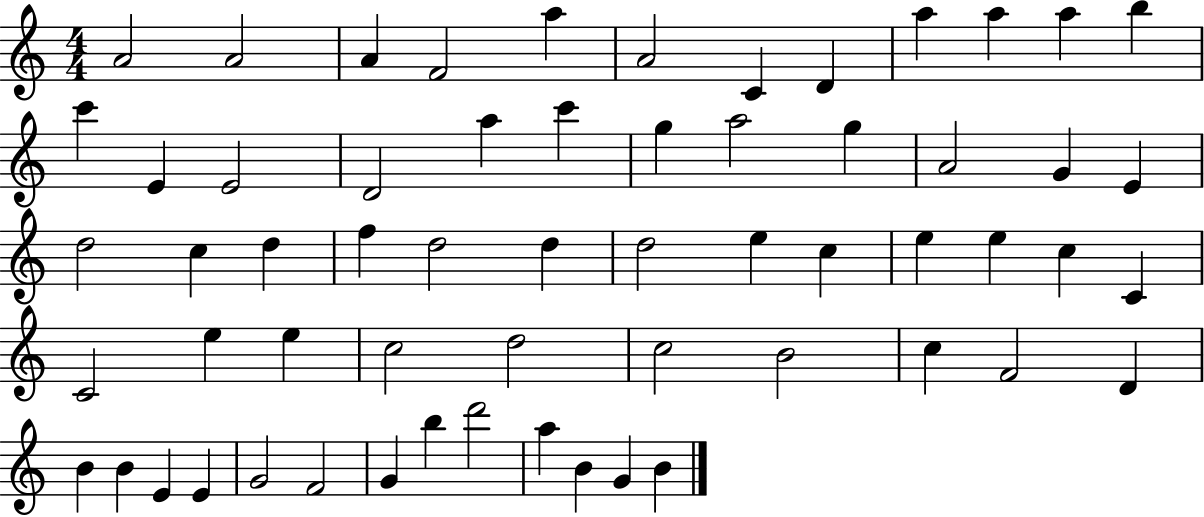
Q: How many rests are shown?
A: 0